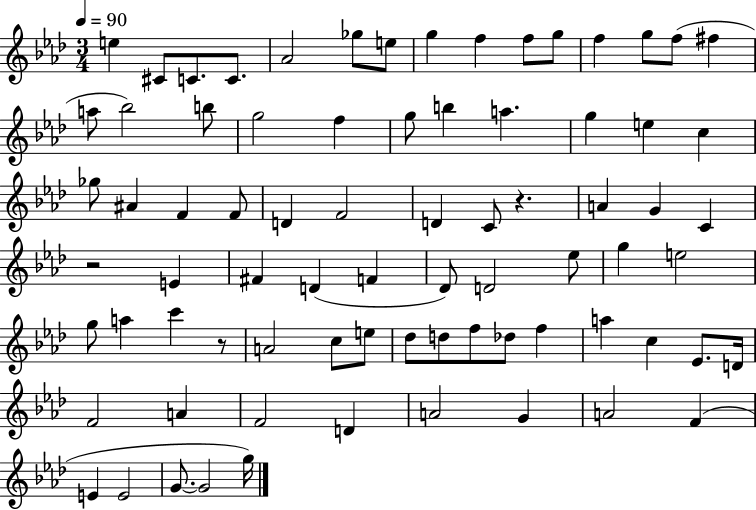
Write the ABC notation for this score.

X:1
T:
M:3/4
L:1/8
Q:1/4=90
K:Ab
=e2 ^C =C3/2 =C3/2 | A4 _g =e | g2 f2 f g | f2 g (f ^f2 |
=a b4) =b | g4 f2 | g =b2 =a3 | g2 =e2 c2 |
_g ^A2 F2 F | =D2 F4 | =D2 C z3 | =A2 G2 C2 |
z4 =E2 | ^F2 (=D2 =F2 | D) =D4 e | g2 =e4 |
g =a2 c'2 z | =A4 c =e | d =d f _d f2 | =a2 c2 E3/2 =D/2 |
F4 =A2 | F4 =D2 | =A4 G2 | =A4 (F2 |
=E2 =E4 | G3/2- G4 g/2) |]